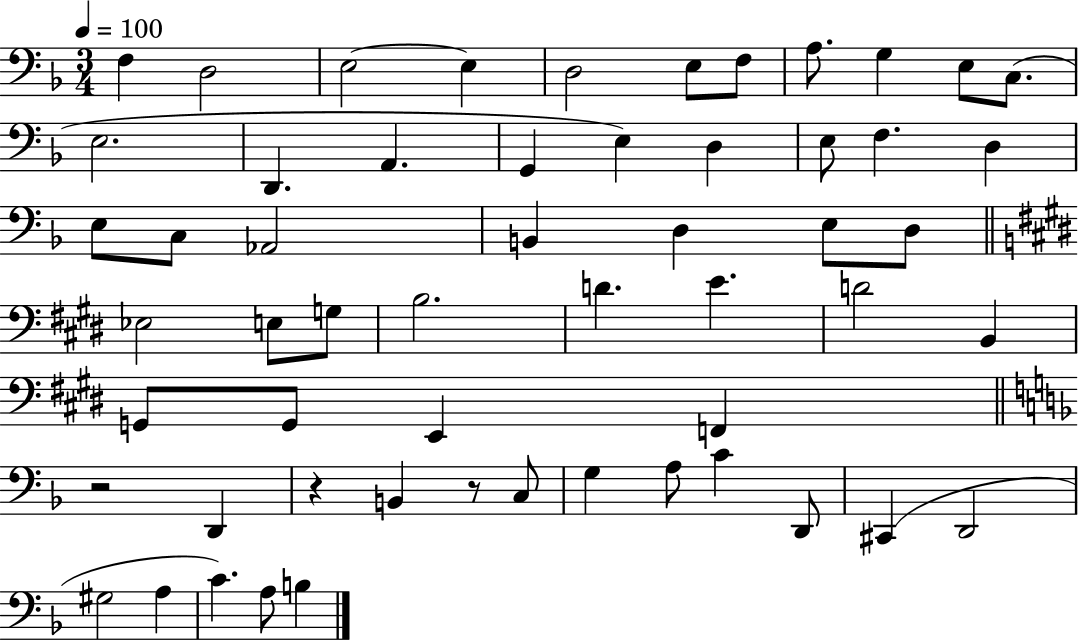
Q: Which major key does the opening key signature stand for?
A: F major